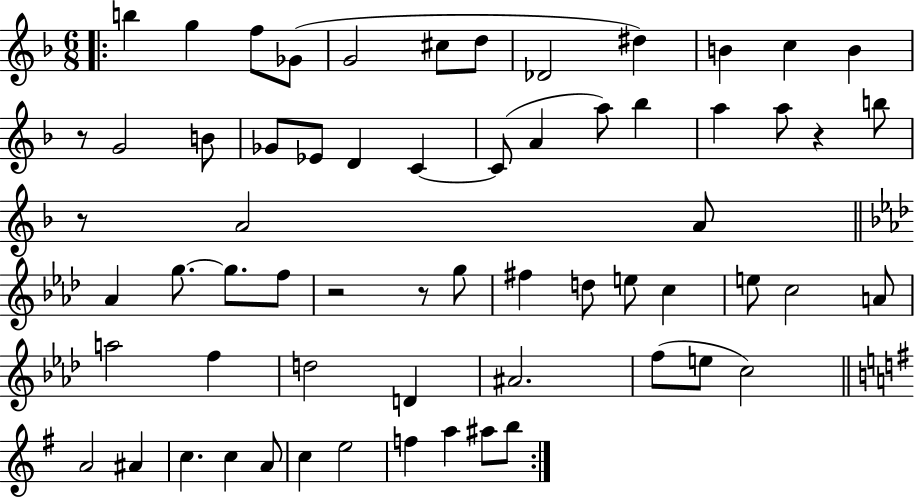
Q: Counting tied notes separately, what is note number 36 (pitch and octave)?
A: C5